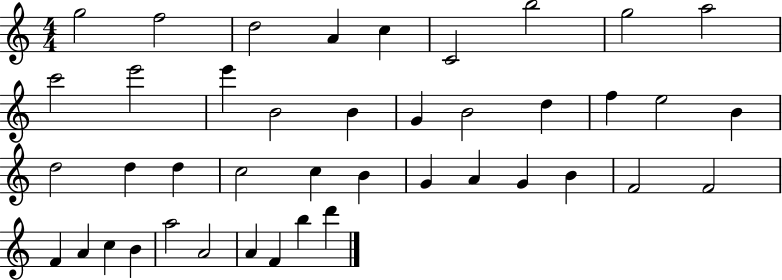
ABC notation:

X:1
T:
M:4/4
L:1/8
K:C
g4 f4 | d4 A2 c2 | C4 b4 | g4 a4 |
c'4 e'4 | e'2 B4 B2 | G2 B4 d2 | f2 e4 B2 |
d4 d2 d2 | c4 c2 B2 | G2 A2 G2 B2 | F4 F4 |
F2 A2 c2 B2 | a4 A4 | A2 F2 b2 d'2 |]